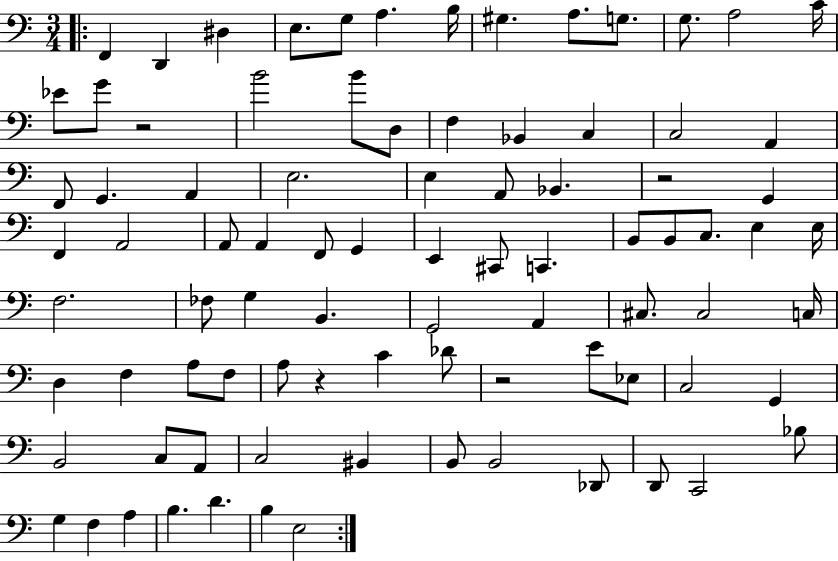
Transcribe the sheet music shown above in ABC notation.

X:1
T:
M:3/4
L:1/8
K:C clef=bass
|: F,,2 D,,2 ^D,2 | E,3/2 G, A,3 B,/2 | ^G,3 A,3/2 =G,3/2 | G,3/2 A,4 C/2 |
_E G z4 | B4 B D, | F,2 _B,,2 C,2 | C,4 A,,2 |
F,, G,,3 A,,2 | E,6 | E,2 A,, _B,,3 | z4 G,,2 |
F,,2 A,,4 | A,, A,,2 F,, G,,2 | E,,2 ^C,, =C,,3 | B,, B,, C,3/2 E,2 E,/2 |
F,6 | _F, G,2 B,,3 | G,,4 A,,2 | ^C,3/2 ^C,4 =C,/2 |
D,2 F,2 A, F, | A, z2 C2 _D | z4 E _E, | C,4 G,,2 |
B,,4 C, A,, | C,4 ^B,,2 | B,, B,,4 _D,, | D,, C,,4 _B, |
G,2 F,2 A,2 | B,3 D3 | B,2 E,4 :|